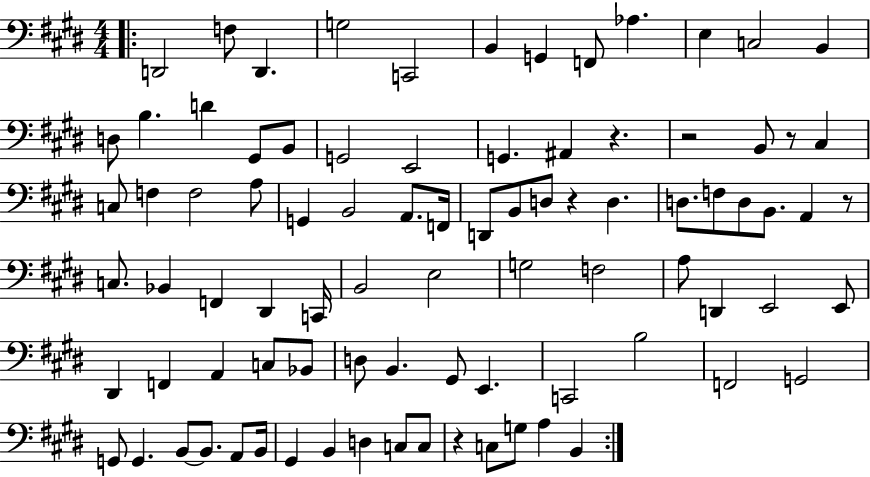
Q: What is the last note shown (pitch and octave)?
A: B2